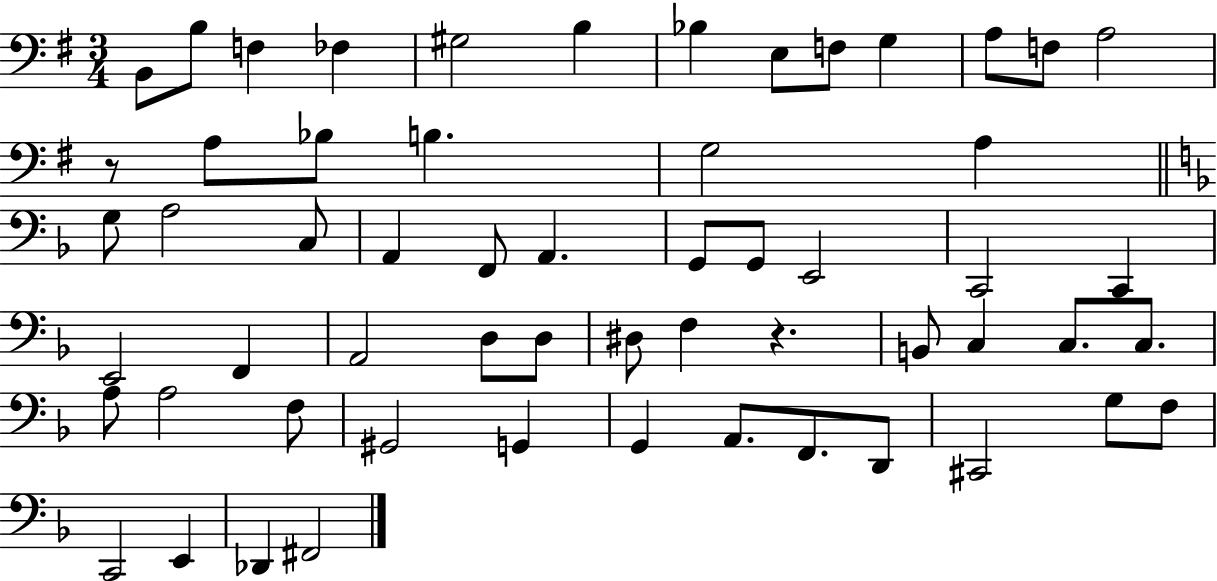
X:1
T:
M:3/4
L:1/8
K:G clef=bass
B,, B, =F,2 _F,2 | ^G,4 B,2 | _B,2 E, =F, G,2 | A, =F, A,4 |
z A, _B, =B,3 | G,4 A,2 ||
K:F clef=bass
G, A,4 C, | A,,2 F,, A,,3 | G,, G,, E,,4 | C,,4 C,,2 |
E,,4 F,,2 | A,,4 D, D, | ^D, F,2 z3 | =B,, C,2 C,3/2 C,3/2 |
A, A,4 F, | ^G,,4 =G,,2 | G,,2 A,,3/2 F,,3/2 D,, | ^C,,4 G, F, |
C,,4 E,,2 | _D,,2 ^F,,4 |]